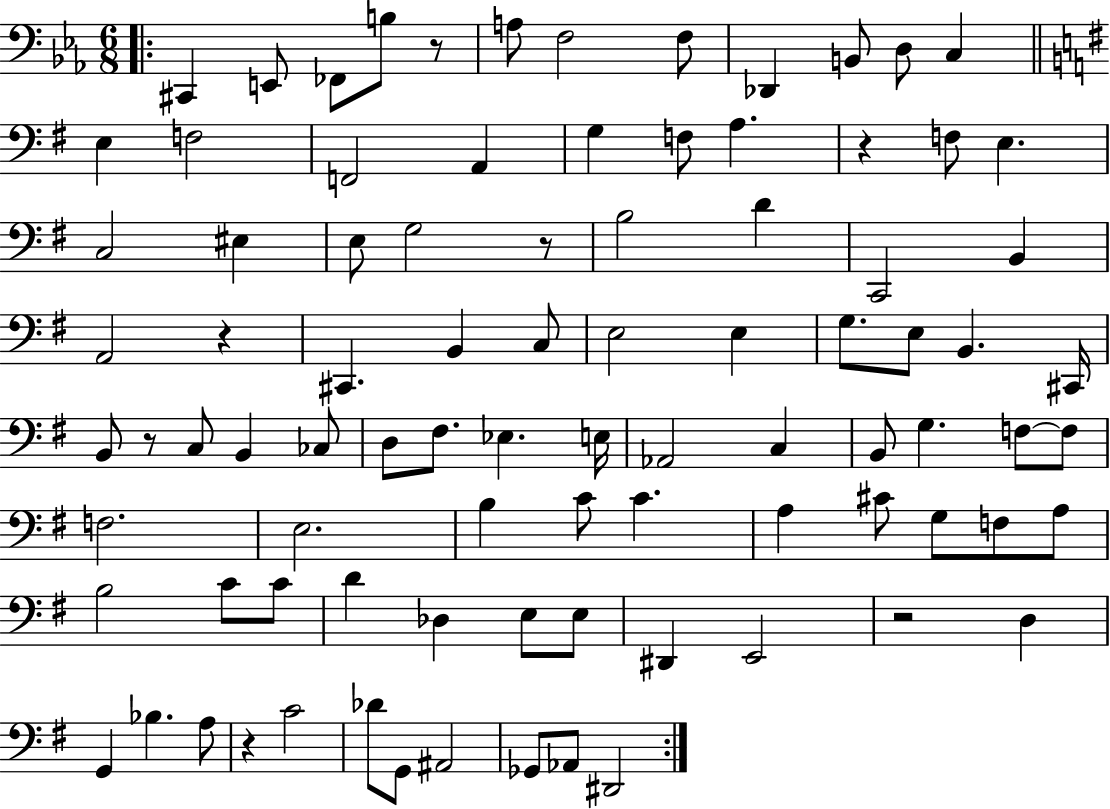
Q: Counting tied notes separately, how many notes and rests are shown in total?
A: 89